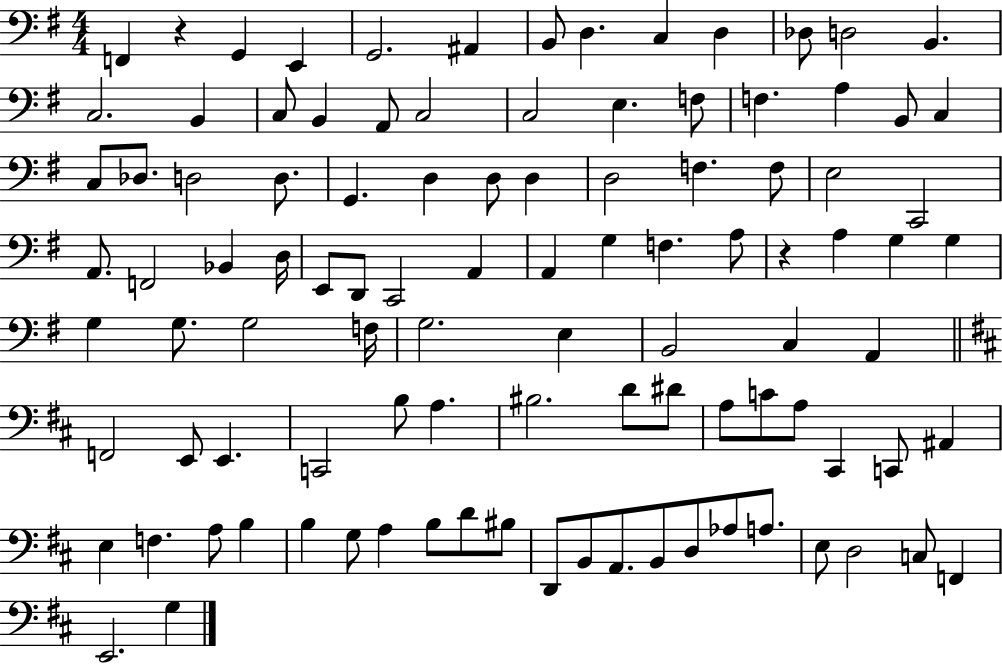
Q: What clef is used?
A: bass